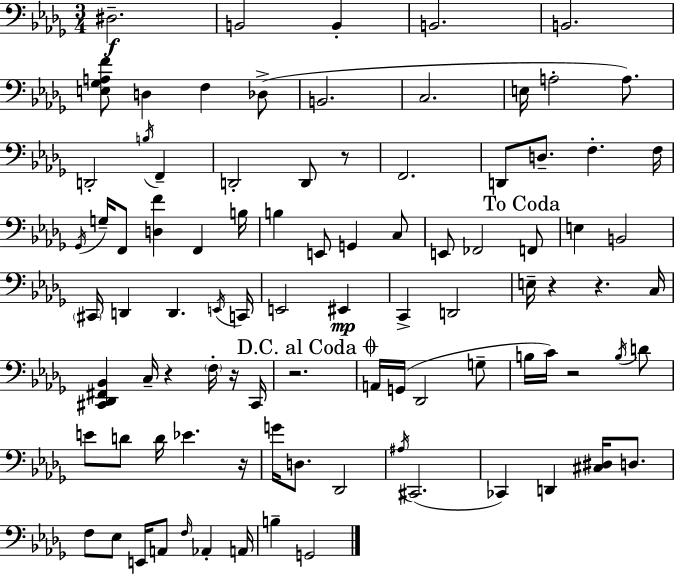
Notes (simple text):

D#3/h. B2/h B2/q B2/h. B2/h. [E3,Gb3,A3,F4]/e D3/q F3/q Db3/e B2/h. C3/h. E3/s A3/h A3/e. D2/h {B3/s} F2/q D2/h D2/e R/e F2/h. D2/e D3/e. F3/q. F3/s {Gb2/s} G3/s F2/e [D3,F4]/q F2/q B3/s B3/q E2/e G2/q C3/e E2/e Fb2/h F2/e E3/q B2/h C#2/s D2/q D2/q. {E2/s} C2/s E2/h E#2/q C2/q D2/h E3/s R/q R/q. C3/s [C#2,Db2,F#2,Bb2]/q C3/s R/q F3/s R/s C#2/s R/h. A2/s G2/s Db2/h G3/e B3/s C4/s R/h {B3/s} D4/e E4/e D4/e D4/s Eb4/q. R/s G4/s D3/e. Db2/h {A#3/s} C#2/h. Cb2/q D2/q [C#3,D#3]/s D3/e. F3/e Eb3/e E2/s A2/e {F3/s} Ab2/q A2/s B3/q G2/h